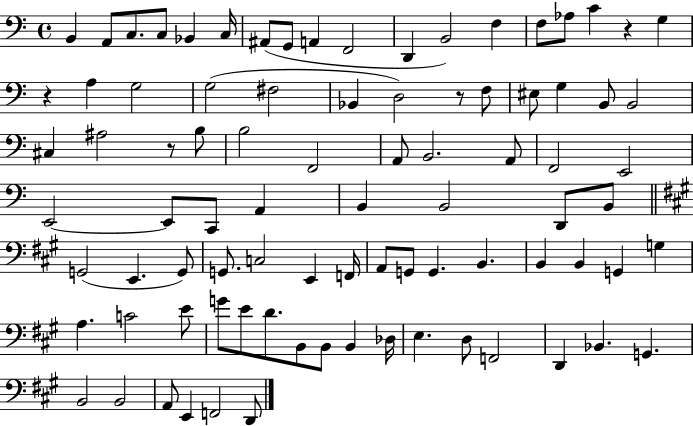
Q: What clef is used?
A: bass